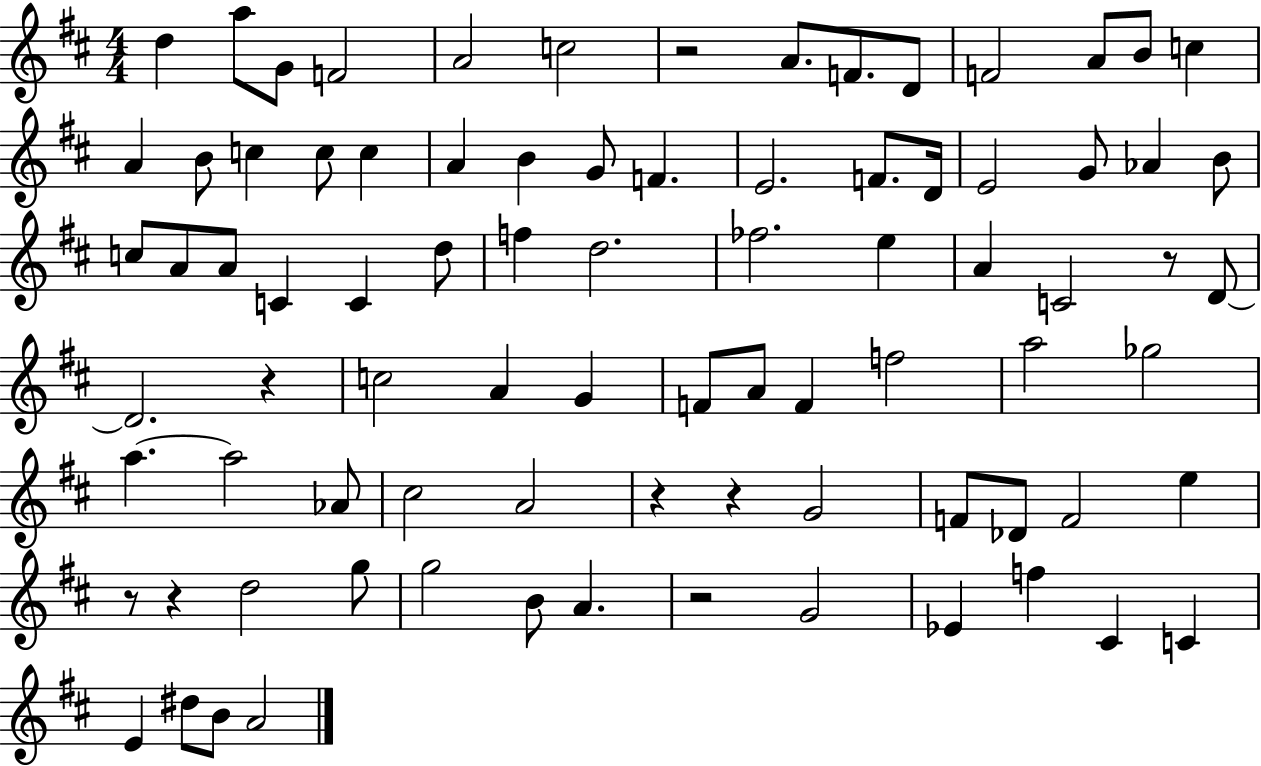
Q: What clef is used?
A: treble